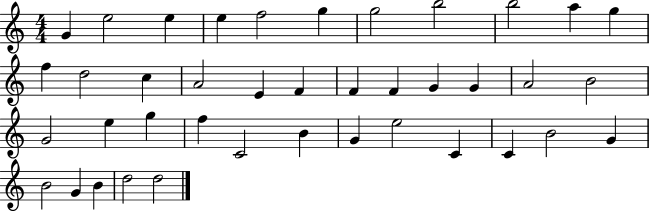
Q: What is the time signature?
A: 4/4